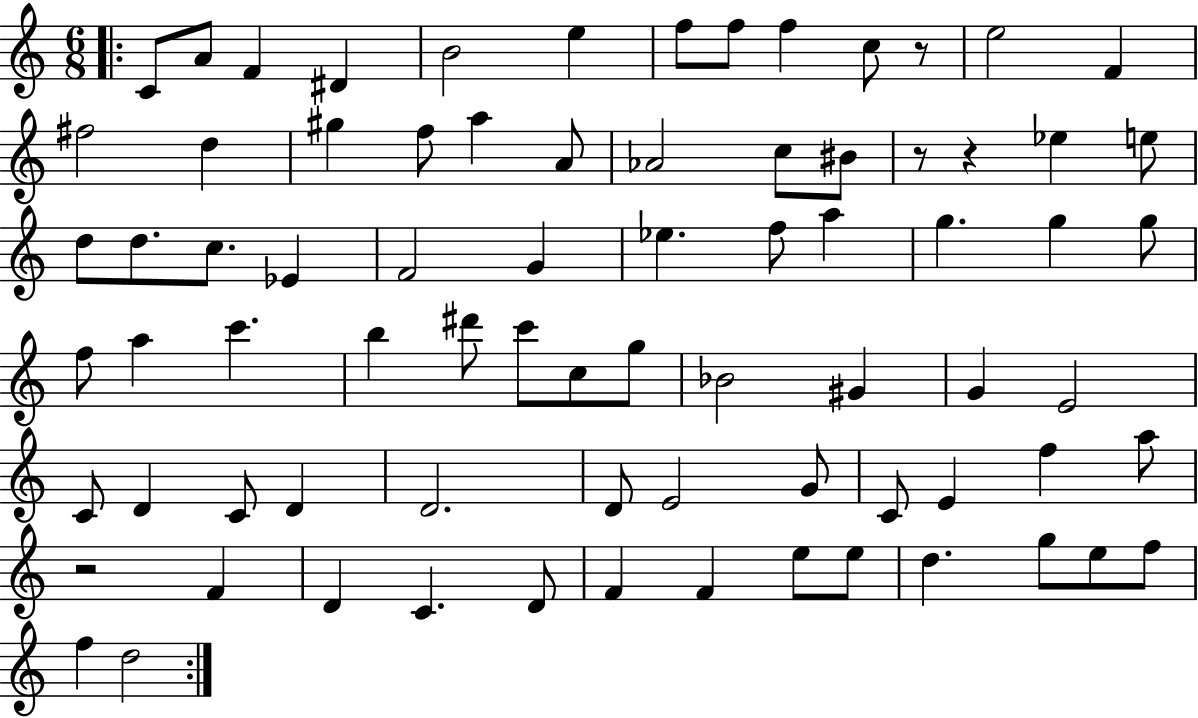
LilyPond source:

{
  \clef treble
  \numericTimeSignature
  \time 6/8
  \key c \major
  \repeat volta 2 { \bar ".|:" c'8 a'8 f'4 dis'4 | b'2 e''4 | f''8 f''8 f''4 c''8 r8 | e''2 f'4 | \break fis''2 d''4 | gis''4 f''8 a''4 a'8 | aes'2 c''8 bis'8 | r8 r4 ees''4 e''8 | \break d''8 d''8. c''8. ees'4 | f'2 g'4 | ees''4. f''8 a''4 | g''4. g''4 g''8 | \break f''8 a''4 c'''4. | b''4 dis'''8 c'''8 c''8 g''8 | bes'2 gis'4 | g'4 e'2 | \break c'8 d'4 c'8 d'4 | d'2. | d'8 e'2 g'8 | c'8 e'4 f''4 a''8 | \break r2 f'4 | d'4 c'4. d'8 | f'4 f'4 e''8 e''8 | d''4. g''8 e''8 f''8 | \break f''4 d''2 | }
}